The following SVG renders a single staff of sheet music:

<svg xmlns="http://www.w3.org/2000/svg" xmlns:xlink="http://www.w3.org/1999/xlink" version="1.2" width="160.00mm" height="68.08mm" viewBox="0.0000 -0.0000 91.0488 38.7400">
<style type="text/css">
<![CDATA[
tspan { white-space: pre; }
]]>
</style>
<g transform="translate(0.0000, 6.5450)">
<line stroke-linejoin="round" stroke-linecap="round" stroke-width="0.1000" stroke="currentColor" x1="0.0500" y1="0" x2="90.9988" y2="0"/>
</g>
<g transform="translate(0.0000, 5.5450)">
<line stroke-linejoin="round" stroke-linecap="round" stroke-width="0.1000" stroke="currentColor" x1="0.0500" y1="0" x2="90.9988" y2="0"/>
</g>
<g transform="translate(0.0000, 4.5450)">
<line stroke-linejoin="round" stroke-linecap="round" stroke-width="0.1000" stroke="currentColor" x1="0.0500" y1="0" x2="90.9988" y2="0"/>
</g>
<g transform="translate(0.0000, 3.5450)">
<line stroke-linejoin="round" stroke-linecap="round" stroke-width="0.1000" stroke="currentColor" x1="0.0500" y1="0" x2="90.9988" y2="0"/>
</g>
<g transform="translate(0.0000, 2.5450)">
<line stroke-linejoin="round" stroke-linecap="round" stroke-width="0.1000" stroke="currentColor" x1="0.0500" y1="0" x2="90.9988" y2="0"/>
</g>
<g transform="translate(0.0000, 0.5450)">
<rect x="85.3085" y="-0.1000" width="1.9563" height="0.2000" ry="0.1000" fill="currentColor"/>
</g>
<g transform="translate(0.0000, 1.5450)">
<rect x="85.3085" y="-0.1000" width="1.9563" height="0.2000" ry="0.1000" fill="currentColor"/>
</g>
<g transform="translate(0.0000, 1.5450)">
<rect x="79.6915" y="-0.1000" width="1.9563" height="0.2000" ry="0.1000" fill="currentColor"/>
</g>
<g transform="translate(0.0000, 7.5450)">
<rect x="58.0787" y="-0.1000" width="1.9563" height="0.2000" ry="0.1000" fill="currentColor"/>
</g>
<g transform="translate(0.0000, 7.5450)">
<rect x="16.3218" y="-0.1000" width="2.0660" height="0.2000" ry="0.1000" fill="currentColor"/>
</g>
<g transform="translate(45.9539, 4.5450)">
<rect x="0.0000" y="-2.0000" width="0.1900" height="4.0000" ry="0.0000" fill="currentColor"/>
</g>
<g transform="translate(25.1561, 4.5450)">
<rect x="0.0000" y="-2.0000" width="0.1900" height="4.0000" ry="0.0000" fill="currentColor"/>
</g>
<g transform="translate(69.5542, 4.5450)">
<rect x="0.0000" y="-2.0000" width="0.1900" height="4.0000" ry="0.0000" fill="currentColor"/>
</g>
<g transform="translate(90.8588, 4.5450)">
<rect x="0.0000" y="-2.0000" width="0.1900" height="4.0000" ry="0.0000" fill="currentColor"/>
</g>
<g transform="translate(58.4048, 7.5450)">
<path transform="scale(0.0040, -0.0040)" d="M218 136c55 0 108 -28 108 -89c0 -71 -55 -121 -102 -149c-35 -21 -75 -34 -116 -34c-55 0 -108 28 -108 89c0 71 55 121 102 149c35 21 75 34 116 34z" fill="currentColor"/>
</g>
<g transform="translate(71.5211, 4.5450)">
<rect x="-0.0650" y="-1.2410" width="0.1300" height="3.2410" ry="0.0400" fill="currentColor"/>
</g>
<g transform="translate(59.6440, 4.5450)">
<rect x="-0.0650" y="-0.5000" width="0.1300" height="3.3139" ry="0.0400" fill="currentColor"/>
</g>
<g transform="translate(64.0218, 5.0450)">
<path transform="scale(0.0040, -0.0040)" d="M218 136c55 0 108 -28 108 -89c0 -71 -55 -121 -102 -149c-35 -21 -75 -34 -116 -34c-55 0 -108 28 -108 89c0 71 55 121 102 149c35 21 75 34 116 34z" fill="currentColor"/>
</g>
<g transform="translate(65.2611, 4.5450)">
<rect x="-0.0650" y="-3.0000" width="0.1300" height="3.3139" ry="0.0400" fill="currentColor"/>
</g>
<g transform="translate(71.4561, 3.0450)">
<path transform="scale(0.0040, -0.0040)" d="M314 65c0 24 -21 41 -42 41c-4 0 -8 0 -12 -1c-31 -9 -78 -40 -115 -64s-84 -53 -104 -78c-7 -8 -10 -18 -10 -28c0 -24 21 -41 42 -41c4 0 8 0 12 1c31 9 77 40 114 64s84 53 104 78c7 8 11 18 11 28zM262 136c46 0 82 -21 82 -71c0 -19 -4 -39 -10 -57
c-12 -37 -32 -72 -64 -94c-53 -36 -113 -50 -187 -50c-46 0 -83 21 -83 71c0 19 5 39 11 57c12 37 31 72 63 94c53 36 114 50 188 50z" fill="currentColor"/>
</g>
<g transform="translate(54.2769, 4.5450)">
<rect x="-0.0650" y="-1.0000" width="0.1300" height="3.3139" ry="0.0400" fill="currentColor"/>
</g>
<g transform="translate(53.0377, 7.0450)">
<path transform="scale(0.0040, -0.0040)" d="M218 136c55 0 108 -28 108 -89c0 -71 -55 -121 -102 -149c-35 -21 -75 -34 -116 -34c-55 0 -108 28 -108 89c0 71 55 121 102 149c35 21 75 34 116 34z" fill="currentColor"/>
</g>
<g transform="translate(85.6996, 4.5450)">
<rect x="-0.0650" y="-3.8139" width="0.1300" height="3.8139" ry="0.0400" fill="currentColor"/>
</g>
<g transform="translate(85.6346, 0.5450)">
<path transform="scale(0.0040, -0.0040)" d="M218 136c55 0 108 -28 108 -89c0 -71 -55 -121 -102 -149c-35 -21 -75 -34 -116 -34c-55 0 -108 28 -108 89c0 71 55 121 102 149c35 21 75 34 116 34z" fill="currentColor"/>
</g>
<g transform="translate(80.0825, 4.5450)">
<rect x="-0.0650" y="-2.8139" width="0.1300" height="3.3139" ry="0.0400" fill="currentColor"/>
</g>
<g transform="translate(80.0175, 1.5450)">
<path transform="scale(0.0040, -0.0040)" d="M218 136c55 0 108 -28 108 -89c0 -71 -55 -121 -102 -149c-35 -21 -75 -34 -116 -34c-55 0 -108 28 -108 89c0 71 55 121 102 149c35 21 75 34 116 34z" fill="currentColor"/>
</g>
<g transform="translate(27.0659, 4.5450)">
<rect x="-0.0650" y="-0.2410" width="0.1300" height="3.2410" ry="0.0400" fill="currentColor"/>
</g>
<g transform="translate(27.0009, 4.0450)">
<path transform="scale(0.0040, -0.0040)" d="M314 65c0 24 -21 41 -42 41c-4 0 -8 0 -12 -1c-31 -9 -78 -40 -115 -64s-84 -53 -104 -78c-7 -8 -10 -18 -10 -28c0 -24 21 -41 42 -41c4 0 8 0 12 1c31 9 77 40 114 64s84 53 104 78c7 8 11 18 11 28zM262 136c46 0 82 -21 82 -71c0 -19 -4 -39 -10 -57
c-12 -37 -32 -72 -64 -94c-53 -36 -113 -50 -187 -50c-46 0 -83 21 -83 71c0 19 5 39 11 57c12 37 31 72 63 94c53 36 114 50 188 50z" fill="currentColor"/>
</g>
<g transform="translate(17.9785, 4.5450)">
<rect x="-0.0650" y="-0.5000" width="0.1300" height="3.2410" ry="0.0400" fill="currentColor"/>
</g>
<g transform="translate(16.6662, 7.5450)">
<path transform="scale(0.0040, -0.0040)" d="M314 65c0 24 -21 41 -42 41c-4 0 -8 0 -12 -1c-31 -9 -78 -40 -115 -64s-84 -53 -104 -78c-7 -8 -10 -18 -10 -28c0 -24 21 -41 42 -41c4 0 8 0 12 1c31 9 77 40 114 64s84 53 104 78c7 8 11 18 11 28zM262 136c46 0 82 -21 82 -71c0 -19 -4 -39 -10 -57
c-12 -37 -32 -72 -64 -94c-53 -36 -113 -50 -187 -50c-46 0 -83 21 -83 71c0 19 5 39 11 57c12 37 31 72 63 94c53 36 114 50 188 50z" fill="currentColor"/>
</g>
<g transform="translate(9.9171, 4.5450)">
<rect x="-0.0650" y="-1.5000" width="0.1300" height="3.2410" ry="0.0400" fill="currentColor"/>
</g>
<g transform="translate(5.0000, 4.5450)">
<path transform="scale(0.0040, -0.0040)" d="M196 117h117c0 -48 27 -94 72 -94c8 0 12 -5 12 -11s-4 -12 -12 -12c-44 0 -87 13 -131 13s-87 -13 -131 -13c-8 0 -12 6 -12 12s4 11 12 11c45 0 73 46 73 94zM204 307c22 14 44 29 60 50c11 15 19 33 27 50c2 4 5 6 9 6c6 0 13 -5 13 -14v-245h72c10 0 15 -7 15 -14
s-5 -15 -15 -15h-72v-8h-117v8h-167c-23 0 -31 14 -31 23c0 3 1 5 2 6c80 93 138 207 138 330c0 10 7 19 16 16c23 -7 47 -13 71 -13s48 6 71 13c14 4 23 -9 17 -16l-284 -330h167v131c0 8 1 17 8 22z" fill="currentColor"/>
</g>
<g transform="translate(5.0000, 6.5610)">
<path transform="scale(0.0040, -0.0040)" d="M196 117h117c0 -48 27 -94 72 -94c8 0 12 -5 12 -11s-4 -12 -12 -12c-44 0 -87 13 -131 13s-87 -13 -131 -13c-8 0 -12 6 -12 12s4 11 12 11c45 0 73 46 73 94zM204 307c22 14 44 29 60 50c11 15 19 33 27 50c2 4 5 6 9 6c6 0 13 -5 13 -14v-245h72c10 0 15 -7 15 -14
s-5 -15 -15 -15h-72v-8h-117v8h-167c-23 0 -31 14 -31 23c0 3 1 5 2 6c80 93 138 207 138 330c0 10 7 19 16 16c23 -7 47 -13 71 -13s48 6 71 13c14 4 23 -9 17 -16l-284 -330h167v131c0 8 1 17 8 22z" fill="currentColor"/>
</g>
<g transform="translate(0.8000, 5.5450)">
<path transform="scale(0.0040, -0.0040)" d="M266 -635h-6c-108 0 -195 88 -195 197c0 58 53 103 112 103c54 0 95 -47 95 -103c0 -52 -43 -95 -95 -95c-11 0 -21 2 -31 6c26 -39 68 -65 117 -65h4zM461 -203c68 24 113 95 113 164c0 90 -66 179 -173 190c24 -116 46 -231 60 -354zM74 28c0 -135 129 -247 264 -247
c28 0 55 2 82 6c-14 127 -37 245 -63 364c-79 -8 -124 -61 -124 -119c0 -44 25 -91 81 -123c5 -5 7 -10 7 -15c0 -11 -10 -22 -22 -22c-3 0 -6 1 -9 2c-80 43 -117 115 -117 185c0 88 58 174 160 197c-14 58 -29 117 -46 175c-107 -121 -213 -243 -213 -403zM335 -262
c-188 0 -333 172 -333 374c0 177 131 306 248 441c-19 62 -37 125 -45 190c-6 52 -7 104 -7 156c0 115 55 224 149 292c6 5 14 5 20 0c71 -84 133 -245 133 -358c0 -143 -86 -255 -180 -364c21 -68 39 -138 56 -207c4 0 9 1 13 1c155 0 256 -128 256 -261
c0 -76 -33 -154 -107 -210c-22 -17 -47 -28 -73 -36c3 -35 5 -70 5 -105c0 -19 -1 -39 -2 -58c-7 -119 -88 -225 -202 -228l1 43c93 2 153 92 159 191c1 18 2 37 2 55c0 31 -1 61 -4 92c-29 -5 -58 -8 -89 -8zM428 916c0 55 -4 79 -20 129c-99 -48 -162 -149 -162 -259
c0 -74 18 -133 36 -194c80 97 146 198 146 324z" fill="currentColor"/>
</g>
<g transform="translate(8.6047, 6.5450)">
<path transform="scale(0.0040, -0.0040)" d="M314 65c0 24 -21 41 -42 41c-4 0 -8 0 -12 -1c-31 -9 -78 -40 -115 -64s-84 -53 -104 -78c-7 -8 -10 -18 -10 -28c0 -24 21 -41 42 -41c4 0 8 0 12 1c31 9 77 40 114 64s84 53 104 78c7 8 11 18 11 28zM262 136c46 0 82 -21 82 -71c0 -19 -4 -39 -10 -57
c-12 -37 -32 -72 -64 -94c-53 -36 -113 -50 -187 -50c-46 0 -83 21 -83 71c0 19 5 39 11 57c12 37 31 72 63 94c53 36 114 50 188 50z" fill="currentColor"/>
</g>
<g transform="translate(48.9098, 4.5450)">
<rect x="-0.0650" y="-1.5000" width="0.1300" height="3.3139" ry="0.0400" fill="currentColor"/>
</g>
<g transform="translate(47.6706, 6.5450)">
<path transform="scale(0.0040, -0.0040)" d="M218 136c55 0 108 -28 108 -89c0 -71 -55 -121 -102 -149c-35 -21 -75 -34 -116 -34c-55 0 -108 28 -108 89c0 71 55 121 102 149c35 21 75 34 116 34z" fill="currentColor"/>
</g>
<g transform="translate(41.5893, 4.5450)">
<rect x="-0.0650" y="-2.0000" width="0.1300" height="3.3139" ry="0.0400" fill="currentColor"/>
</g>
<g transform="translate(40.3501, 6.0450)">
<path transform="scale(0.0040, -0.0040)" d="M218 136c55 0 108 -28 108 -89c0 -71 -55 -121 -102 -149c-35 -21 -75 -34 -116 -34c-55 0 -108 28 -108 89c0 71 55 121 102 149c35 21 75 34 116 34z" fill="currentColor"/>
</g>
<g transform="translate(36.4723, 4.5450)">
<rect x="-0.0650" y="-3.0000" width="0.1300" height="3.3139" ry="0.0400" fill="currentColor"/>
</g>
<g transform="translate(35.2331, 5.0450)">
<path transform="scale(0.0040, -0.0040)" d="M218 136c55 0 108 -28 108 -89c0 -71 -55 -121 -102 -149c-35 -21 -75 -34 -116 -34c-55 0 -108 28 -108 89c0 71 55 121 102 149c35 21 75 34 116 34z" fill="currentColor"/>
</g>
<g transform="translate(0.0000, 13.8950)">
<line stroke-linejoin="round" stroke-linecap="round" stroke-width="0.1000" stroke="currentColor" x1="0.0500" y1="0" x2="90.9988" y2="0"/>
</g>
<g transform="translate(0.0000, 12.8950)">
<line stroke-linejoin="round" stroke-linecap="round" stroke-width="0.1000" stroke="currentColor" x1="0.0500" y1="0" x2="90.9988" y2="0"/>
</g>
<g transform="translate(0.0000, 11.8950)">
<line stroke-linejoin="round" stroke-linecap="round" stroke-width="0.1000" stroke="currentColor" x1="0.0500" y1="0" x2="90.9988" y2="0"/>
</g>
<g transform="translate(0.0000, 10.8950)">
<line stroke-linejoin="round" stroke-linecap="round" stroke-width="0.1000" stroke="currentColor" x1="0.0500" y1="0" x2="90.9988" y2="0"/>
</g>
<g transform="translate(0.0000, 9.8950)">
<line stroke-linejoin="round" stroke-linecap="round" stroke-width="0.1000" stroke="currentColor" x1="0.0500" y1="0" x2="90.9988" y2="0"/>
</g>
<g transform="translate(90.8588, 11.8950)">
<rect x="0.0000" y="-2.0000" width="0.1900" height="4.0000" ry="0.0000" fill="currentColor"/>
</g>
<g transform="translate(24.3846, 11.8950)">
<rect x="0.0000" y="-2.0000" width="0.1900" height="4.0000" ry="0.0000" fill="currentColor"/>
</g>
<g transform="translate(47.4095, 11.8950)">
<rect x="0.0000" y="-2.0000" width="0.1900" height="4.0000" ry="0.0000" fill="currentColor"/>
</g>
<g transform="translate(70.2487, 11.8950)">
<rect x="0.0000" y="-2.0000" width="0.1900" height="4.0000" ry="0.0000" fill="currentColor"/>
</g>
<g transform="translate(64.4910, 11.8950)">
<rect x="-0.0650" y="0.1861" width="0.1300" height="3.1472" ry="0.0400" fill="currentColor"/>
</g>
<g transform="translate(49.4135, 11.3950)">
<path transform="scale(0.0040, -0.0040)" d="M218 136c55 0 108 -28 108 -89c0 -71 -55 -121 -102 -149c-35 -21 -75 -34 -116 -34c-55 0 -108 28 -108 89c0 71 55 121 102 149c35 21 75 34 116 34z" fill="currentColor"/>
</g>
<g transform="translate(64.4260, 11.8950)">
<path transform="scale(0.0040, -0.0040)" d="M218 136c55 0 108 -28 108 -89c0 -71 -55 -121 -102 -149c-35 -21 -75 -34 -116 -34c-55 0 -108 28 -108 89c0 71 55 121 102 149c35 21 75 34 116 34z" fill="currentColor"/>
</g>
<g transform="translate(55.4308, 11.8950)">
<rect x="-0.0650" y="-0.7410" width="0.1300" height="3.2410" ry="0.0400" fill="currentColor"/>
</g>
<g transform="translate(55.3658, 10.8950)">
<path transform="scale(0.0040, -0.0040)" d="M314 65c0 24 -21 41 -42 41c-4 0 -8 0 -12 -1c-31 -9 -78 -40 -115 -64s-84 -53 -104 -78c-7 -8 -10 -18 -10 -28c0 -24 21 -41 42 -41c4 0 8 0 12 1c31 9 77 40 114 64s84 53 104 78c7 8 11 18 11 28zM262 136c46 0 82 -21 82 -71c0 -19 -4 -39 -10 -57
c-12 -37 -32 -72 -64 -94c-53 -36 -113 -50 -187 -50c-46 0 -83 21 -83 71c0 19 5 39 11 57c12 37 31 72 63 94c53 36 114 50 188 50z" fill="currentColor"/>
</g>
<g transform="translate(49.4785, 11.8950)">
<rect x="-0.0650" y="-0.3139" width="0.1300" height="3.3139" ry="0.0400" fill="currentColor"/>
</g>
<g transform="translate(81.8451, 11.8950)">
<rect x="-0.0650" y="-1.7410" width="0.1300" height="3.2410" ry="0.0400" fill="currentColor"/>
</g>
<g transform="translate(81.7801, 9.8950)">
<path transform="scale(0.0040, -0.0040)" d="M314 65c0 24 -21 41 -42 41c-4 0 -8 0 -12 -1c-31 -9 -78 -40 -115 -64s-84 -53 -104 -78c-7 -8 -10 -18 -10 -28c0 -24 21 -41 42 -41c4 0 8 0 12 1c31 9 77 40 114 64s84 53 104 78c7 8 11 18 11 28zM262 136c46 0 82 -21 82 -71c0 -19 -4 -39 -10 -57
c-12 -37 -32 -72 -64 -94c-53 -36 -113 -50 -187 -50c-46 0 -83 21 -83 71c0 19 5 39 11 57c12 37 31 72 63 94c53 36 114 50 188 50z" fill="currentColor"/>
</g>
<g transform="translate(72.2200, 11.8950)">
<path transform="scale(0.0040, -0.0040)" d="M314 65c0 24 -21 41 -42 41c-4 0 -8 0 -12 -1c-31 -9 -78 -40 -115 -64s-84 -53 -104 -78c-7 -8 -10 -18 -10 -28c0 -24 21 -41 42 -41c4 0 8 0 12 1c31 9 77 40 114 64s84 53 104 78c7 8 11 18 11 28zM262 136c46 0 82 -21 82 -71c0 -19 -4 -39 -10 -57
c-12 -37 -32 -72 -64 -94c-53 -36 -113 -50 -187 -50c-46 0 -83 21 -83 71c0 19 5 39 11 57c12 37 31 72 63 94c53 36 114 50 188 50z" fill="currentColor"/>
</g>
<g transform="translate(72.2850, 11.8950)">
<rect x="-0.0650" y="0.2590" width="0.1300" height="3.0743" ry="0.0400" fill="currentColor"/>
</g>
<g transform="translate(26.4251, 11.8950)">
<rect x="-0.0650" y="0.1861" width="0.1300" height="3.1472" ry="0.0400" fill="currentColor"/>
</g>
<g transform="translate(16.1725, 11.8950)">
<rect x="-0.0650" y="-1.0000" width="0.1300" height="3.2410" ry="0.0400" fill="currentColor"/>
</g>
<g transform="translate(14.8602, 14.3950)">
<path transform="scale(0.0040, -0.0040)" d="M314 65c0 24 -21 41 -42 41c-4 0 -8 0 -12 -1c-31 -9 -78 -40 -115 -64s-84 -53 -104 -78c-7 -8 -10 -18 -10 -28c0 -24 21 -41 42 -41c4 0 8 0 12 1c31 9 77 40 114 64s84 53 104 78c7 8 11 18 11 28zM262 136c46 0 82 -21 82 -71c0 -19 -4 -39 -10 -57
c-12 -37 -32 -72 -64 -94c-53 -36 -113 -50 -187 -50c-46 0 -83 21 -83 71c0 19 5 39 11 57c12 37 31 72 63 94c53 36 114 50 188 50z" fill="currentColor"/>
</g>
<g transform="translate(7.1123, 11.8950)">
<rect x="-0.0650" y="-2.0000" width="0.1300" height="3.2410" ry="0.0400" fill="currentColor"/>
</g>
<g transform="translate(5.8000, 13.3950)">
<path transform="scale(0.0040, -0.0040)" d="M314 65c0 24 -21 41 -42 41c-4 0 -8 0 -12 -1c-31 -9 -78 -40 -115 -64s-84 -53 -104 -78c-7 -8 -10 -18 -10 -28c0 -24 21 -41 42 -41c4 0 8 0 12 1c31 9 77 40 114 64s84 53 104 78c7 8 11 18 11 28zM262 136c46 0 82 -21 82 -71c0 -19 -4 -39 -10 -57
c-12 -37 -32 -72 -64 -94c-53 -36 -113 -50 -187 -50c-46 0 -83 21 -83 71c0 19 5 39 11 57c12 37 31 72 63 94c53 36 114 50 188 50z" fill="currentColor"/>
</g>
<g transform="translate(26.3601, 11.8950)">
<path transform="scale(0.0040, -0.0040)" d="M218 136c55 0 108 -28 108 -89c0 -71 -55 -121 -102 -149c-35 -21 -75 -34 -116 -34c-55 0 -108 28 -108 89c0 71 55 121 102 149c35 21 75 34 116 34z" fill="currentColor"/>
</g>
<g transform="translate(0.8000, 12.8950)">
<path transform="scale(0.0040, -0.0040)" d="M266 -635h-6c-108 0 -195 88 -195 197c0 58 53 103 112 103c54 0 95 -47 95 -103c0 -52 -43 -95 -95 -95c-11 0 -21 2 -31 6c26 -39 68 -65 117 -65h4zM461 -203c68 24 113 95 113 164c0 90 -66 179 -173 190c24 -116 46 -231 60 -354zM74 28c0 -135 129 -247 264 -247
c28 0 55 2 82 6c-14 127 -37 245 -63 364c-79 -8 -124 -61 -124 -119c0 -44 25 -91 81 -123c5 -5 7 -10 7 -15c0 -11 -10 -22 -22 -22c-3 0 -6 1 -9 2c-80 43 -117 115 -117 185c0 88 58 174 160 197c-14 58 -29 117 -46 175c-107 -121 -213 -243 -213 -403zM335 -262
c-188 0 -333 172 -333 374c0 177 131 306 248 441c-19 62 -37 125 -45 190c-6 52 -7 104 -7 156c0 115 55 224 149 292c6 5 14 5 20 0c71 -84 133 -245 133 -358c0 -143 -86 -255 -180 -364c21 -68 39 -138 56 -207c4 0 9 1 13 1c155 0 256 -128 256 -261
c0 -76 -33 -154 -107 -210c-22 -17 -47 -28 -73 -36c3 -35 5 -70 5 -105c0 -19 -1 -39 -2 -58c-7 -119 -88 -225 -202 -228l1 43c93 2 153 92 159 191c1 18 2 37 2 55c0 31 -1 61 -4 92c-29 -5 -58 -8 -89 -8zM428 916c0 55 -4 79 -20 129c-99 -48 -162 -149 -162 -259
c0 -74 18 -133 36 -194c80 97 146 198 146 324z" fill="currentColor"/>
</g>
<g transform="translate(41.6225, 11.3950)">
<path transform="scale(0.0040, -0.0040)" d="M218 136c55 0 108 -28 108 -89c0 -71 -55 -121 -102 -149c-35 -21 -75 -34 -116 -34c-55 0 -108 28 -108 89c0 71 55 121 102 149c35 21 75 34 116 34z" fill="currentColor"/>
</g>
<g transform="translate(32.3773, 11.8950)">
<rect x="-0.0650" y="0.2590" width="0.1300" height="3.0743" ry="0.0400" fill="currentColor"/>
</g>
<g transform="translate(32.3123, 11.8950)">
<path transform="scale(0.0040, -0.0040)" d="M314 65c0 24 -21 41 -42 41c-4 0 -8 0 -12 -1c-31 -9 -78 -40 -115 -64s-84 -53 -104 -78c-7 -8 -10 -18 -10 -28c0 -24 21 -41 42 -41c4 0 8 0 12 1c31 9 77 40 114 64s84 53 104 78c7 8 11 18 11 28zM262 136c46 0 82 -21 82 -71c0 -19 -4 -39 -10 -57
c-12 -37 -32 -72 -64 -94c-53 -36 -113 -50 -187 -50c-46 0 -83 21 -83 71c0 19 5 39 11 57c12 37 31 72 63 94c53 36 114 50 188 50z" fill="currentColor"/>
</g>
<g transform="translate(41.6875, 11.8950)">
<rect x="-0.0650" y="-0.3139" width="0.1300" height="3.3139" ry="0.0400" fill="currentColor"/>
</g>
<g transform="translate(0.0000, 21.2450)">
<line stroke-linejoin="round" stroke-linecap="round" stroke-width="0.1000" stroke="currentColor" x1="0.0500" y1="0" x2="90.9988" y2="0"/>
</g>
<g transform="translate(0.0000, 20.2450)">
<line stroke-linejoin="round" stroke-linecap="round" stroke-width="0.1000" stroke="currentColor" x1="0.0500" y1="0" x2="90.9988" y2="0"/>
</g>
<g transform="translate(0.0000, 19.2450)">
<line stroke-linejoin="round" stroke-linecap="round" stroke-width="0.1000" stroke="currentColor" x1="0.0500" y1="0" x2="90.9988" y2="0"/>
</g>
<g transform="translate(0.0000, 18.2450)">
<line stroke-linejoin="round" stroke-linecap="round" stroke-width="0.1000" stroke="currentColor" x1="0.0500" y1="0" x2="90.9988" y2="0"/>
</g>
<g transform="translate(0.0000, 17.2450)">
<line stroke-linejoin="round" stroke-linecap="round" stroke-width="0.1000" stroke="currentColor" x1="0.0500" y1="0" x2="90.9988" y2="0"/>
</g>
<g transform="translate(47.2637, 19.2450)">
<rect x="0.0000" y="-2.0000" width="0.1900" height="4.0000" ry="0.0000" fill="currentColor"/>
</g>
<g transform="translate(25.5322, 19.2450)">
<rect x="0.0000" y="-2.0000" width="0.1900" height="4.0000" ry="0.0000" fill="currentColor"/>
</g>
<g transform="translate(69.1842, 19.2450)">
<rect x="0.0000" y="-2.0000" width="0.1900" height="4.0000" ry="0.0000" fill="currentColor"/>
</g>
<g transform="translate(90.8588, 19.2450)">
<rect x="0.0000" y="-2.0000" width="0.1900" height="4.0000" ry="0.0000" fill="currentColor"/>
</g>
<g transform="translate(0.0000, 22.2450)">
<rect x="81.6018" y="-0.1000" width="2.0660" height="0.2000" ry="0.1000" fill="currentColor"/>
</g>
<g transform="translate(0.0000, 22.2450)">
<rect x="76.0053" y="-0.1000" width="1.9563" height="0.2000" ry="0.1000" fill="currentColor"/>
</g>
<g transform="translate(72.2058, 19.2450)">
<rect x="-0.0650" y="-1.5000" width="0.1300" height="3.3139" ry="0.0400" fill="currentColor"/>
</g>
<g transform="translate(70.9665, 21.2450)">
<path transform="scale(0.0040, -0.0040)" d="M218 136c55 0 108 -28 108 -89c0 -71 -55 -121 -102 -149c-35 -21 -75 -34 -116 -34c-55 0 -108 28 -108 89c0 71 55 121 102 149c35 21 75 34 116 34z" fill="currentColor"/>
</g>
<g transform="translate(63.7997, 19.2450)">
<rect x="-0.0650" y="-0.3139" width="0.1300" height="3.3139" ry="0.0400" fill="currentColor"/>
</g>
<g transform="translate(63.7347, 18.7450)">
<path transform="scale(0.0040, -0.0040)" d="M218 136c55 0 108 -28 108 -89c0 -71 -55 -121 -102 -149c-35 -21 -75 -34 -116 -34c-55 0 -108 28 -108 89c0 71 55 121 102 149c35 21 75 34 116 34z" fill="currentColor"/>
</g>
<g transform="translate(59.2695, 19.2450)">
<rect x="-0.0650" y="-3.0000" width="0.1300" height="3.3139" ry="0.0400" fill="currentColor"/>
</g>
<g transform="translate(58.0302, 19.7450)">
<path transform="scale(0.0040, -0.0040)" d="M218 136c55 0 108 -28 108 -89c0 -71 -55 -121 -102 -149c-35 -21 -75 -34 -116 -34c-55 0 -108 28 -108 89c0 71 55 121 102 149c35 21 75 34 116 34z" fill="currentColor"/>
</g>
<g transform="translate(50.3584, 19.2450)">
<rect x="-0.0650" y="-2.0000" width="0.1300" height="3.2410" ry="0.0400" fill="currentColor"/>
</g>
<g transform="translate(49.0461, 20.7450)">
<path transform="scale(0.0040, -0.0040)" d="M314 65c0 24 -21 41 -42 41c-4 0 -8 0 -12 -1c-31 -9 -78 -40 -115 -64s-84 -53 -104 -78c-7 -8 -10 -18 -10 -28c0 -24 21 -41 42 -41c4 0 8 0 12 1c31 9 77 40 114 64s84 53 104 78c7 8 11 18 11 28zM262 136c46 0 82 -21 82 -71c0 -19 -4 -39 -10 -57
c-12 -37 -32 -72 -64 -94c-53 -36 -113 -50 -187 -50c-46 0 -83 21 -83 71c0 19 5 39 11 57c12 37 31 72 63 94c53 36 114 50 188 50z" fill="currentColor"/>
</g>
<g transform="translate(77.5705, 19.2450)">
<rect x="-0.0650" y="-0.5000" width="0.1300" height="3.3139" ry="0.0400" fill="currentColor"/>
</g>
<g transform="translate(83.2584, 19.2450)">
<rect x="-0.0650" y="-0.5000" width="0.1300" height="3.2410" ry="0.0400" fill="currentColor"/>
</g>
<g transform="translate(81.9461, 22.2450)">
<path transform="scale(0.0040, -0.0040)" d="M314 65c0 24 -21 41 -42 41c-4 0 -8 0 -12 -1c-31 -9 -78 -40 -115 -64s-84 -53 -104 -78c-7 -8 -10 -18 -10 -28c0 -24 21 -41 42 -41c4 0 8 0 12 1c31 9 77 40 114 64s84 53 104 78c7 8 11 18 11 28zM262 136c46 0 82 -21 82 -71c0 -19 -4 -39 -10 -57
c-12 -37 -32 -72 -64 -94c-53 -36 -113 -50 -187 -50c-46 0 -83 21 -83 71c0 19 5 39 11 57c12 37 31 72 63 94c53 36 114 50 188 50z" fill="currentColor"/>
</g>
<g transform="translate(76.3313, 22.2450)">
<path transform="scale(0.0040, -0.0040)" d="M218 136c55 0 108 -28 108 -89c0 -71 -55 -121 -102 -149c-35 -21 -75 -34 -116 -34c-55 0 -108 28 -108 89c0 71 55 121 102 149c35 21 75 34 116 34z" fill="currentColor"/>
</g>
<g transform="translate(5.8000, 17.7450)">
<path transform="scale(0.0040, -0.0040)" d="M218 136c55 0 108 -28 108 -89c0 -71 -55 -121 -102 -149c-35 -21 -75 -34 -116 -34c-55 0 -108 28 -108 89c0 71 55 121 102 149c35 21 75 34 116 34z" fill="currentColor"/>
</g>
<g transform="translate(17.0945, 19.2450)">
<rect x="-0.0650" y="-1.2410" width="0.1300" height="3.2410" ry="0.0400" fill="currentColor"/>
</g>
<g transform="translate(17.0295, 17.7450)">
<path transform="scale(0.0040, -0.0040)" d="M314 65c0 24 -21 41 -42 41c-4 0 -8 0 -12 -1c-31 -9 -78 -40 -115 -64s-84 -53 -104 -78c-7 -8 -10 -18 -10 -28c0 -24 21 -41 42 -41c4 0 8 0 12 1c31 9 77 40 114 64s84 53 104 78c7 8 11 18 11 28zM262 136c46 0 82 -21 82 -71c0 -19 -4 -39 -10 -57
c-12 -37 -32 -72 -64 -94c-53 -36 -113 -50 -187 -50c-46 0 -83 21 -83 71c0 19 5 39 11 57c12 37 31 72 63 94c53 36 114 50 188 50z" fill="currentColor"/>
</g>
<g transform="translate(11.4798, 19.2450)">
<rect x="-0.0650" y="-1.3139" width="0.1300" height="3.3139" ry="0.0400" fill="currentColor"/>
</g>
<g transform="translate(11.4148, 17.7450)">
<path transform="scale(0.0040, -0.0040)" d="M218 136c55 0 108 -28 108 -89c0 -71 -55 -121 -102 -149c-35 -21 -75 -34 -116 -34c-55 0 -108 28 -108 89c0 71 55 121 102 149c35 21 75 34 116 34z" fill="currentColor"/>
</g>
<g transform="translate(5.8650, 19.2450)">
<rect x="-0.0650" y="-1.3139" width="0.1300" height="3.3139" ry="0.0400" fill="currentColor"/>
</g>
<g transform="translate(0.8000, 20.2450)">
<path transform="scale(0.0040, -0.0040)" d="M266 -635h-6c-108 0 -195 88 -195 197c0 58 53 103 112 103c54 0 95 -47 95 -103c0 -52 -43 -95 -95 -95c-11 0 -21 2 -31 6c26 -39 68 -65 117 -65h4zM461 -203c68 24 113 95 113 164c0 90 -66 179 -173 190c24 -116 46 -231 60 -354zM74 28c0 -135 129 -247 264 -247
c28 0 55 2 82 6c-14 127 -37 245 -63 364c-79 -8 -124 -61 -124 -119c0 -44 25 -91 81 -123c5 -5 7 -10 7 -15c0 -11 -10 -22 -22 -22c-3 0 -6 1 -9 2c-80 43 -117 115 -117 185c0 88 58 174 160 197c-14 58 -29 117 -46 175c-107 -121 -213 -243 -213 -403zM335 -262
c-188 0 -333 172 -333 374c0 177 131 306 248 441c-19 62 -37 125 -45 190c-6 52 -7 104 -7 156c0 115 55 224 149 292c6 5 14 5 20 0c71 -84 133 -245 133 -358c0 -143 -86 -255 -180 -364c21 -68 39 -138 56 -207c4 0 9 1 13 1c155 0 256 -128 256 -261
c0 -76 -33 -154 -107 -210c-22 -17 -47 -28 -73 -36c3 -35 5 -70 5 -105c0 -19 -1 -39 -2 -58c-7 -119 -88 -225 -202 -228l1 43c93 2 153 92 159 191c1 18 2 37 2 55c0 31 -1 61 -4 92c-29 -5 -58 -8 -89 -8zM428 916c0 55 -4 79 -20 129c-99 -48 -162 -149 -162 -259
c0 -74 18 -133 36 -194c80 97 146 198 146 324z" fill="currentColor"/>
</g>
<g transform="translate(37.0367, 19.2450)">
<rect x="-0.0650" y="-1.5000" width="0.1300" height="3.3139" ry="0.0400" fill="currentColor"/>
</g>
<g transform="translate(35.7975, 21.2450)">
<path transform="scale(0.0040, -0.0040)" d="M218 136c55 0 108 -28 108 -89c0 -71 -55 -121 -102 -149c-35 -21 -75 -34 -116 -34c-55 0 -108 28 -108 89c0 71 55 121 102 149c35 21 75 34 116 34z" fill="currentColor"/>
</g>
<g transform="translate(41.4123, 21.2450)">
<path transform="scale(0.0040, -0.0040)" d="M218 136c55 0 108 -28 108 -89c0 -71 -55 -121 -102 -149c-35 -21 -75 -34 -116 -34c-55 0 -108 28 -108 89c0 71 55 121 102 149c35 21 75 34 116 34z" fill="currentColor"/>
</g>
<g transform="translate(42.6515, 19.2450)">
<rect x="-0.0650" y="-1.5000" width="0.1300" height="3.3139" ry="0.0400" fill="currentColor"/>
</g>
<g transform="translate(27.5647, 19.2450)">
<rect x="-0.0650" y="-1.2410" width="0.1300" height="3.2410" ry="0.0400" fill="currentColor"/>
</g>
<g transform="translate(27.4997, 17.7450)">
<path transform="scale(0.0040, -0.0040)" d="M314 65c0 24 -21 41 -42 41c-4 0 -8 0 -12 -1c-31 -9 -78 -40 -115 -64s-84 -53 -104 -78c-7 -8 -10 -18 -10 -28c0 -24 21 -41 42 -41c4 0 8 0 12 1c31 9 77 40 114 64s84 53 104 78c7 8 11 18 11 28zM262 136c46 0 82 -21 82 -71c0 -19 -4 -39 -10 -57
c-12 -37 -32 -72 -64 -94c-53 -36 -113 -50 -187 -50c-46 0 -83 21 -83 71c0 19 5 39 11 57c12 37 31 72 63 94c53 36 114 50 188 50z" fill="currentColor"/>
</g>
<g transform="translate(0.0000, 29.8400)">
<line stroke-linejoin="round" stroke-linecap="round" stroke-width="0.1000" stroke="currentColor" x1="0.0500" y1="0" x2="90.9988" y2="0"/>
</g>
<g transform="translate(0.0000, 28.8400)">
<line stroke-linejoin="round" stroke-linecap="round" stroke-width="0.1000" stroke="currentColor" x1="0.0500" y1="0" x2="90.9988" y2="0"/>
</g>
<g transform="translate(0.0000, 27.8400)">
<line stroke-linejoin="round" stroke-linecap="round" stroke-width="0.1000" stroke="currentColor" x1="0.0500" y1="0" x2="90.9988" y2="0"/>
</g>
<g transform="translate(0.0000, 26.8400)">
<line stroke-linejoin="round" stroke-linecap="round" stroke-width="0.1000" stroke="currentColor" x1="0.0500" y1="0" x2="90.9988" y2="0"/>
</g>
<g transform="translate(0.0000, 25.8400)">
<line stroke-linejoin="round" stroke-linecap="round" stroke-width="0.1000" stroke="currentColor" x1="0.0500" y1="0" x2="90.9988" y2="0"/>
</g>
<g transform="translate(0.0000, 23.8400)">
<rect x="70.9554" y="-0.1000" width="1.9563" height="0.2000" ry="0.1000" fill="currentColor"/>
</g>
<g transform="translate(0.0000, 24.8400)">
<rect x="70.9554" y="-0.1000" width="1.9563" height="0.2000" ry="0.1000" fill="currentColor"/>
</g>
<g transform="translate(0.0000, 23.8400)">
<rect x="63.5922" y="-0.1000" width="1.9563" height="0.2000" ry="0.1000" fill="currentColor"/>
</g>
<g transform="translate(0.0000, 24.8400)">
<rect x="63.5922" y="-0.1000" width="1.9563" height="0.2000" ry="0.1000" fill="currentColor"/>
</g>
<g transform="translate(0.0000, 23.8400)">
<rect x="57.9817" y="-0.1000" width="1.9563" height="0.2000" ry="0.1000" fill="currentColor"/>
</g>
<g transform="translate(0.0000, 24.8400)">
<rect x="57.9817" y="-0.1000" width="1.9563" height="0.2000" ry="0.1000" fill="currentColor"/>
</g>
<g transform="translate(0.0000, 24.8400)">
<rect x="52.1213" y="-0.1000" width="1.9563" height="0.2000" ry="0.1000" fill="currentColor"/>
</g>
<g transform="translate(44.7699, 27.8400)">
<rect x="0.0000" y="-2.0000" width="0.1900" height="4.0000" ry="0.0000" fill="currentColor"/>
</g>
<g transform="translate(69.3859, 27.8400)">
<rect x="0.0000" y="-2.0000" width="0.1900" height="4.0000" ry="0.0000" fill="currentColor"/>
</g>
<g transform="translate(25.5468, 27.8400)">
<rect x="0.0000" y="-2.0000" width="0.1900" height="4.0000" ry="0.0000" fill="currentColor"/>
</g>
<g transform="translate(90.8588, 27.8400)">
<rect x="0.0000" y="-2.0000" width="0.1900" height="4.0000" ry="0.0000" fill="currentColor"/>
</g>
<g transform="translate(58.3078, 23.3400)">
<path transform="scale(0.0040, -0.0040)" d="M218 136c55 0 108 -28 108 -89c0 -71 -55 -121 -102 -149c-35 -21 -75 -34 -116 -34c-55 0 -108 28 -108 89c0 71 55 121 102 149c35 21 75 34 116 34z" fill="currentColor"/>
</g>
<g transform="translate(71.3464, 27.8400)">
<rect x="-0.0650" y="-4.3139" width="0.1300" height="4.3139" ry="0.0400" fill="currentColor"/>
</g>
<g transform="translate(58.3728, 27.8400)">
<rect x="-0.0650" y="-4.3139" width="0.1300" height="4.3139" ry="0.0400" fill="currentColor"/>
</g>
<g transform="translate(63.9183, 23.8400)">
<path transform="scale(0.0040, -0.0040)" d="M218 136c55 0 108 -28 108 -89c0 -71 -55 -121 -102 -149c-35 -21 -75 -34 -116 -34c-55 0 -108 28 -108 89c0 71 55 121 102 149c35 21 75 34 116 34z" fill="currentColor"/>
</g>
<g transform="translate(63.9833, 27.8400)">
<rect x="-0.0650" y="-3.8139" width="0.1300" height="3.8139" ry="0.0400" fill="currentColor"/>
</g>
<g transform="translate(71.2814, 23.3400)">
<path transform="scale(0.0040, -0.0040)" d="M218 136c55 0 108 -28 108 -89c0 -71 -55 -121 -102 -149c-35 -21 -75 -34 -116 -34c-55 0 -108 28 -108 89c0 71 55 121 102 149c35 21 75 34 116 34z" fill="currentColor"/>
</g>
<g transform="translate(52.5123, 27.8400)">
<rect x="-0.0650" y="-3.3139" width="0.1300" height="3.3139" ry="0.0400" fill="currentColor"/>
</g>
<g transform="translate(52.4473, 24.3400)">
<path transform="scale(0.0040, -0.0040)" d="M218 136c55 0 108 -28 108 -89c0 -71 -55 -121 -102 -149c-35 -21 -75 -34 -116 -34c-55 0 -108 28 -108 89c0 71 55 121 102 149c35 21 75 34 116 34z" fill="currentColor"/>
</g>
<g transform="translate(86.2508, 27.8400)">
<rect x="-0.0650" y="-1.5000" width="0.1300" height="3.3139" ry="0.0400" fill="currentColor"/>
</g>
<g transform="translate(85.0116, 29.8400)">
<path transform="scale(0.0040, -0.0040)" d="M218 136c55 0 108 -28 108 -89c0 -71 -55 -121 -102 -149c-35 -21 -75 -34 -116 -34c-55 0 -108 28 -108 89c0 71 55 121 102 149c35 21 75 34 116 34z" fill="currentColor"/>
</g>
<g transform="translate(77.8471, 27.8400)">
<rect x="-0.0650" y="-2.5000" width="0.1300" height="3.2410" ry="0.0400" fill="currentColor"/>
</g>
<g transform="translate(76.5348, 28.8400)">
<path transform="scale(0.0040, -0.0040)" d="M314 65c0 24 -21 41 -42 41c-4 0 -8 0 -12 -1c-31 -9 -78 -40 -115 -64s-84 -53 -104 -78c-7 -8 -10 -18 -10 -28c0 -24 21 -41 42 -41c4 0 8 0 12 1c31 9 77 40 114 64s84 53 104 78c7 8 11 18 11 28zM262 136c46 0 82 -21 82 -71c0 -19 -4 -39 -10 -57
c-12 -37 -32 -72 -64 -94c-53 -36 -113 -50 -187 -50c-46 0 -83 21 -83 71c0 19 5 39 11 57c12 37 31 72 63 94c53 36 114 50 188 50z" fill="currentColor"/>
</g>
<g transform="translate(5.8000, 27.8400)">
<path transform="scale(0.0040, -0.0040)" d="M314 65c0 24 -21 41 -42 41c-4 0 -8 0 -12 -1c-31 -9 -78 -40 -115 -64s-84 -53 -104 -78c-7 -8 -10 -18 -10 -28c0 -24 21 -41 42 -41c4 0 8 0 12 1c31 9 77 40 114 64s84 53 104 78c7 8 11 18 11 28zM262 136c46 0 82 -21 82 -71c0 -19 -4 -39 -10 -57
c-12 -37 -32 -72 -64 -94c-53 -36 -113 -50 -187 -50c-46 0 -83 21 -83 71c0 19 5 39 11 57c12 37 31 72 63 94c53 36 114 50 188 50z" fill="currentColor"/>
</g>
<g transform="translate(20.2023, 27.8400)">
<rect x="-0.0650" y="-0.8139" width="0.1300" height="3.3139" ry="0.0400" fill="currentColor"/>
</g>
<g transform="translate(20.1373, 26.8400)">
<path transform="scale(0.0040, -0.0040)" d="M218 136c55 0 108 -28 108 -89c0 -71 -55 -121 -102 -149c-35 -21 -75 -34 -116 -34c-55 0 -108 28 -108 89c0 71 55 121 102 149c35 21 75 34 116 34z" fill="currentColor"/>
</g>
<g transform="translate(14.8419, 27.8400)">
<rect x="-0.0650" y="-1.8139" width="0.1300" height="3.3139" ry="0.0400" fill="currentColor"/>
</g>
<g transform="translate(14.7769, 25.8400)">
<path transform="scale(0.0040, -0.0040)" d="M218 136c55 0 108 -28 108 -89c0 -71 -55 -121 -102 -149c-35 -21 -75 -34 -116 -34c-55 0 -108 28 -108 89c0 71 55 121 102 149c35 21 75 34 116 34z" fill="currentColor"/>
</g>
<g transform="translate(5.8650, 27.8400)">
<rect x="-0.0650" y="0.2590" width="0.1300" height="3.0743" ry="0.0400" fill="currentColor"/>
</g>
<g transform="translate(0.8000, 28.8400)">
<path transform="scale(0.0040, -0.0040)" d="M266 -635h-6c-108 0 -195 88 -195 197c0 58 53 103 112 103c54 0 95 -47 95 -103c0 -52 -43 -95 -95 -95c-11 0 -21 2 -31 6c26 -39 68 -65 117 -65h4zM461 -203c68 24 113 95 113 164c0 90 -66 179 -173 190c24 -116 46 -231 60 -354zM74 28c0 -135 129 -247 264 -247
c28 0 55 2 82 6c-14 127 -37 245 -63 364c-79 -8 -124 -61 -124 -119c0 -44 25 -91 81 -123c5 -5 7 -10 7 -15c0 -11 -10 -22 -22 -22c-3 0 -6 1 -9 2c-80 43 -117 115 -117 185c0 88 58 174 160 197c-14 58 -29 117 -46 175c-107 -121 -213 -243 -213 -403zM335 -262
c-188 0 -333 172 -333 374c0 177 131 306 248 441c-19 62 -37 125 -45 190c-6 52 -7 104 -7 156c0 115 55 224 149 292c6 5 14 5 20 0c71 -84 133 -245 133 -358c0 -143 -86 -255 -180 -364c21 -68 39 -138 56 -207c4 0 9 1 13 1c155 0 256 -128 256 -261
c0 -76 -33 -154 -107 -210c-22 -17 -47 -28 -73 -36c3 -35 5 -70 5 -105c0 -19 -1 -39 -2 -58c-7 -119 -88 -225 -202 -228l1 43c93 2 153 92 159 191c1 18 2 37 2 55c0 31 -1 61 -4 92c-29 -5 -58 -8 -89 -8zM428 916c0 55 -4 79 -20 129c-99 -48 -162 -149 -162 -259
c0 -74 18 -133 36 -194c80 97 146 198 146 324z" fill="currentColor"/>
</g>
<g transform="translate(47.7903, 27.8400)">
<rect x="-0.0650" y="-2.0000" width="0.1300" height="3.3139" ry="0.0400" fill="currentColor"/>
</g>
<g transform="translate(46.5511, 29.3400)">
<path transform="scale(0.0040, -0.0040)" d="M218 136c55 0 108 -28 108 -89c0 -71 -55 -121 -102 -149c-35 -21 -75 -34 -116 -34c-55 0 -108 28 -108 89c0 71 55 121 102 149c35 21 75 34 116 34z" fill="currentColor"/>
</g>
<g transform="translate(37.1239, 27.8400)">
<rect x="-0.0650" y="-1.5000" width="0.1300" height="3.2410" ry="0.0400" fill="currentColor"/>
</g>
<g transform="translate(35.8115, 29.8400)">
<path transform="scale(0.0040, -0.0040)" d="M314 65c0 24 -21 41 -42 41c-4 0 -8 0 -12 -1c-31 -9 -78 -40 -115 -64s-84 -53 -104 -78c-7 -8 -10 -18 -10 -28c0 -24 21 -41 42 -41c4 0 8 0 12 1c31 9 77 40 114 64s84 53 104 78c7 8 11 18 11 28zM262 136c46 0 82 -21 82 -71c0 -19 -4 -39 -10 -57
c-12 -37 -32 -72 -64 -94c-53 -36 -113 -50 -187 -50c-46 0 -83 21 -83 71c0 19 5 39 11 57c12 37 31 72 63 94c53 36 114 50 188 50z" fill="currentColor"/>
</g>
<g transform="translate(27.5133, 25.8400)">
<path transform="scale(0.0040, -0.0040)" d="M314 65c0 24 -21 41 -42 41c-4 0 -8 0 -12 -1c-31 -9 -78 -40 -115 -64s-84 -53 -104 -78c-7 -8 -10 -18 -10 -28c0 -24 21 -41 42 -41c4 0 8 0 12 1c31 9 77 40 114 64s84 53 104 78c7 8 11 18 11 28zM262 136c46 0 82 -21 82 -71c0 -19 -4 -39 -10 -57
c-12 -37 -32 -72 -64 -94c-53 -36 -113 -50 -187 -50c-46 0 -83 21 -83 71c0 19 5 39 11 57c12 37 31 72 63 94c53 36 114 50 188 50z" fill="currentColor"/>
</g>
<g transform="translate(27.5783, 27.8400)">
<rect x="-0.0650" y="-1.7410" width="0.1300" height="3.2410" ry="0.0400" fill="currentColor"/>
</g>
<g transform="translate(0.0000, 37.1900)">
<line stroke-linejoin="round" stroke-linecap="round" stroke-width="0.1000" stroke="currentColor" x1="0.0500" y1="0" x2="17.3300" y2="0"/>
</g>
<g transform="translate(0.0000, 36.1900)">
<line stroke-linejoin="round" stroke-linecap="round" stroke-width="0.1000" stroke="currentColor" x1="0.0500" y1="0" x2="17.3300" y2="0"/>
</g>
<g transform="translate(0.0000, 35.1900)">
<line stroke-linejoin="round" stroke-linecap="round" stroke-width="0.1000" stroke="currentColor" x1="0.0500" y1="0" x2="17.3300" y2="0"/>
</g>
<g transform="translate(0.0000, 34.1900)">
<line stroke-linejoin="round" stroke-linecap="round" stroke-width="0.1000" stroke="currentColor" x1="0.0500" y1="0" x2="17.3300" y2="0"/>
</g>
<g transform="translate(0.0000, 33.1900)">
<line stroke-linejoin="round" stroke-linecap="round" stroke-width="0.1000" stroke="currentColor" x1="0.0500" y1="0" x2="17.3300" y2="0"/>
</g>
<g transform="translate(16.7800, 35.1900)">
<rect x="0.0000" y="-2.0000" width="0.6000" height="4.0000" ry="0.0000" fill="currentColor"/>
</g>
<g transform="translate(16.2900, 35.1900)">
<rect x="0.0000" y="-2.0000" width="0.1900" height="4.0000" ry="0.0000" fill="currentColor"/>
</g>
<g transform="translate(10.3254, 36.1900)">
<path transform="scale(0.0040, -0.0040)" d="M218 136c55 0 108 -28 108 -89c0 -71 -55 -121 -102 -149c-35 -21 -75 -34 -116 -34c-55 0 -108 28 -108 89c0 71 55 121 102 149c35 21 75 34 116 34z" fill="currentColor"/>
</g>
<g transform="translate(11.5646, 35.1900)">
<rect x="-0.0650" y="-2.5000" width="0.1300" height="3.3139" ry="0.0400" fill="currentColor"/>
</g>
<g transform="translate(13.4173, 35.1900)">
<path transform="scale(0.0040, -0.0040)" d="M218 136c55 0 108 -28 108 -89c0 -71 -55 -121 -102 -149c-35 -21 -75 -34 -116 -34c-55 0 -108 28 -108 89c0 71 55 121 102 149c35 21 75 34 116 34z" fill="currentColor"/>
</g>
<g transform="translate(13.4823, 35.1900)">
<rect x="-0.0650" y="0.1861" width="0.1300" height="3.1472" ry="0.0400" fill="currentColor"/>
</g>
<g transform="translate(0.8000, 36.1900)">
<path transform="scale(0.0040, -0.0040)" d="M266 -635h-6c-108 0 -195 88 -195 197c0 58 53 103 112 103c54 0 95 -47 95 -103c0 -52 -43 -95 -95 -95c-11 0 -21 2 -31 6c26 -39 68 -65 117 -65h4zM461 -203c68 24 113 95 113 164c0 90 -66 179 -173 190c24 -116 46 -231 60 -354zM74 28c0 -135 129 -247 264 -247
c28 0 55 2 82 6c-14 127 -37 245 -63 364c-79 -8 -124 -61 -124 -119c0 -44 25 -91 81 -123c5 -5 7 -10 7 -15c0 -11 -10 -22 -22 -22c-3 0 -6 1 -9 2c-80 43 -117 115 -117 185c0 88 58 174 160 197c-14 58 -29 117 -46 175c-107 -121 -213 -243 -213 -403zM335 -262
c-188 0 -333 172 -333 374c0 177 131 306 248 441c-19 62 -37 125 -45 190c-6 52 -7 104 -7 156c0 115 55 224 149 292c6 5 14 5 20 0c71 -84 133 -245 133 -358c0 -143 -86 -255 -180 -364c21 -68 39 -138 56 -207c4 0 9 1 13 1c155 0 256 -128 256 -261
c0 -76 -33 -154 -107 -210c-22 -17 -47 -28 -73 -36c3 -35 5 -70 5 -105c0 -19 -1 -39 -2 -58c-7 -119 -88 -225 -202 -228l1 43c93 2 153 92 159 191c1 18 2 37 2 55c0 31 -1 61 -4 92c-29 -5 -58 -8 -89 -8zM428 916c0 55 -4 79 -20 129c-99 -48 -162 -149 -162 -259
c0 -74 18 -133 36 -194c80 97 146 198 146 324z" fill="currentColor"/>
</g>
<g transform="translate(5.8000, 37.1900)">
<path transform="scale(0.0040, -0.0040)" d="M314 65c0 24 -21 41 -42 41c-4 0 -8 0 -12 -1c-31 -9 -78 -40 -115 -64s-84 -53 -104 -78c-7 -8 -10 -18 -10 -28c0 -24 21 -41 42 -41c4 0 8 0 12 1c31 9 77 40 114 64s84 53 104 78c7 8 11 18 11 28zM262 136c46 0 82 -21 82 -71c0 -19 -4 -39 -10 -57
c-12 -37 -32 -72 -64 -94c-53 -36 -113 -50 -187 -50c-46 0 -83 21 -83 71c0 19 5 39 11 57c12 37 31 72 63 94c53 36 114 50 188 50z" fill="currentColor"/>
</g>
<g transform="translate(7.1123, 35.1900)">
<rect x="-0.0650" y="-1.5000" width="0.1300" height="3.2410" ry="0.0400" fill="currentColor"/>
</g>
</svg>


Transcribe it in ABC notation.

X:1
T:
M:4/4
L:1/8
K:C
E4 C4 | c4 A2 F2 | E2 D2 C2 A2 | e4 a2 c'2 |
F4 D4 | B2 B4 c2 | c2 d4 B2 | B4 f4 |
e2 e2 e4 | e4 E2 E2 | F4 A2 c2 | E2 C2 C4 |
B4 f2 d2 | f4 E4 | F2 b2 d'2 c'2 | d'2 G4 E2 |
E4 G2 B2 |]